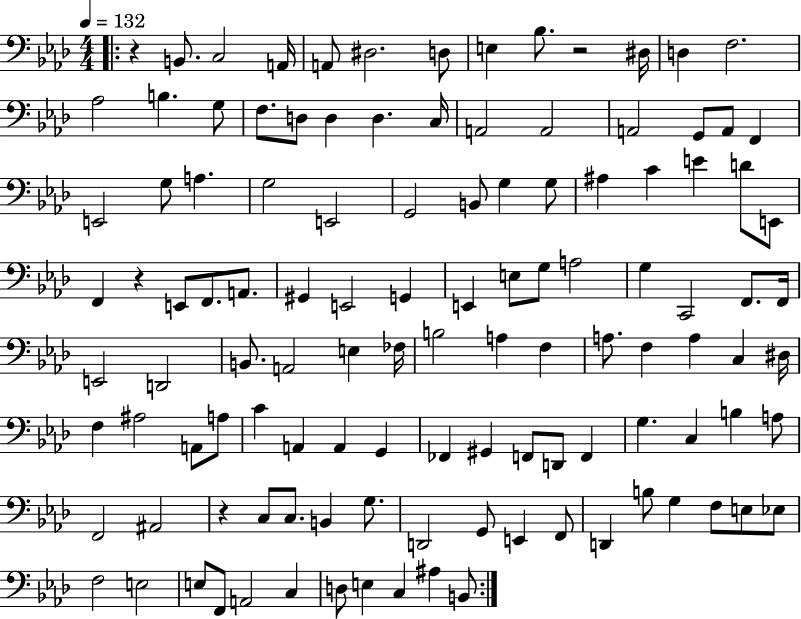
X:1
T:
M:4/4
L:1/8
Q:1/4=132
K:Ab clef=bass
|: z2 =B,,3/2 C,4 =A,,/2 | =A,, ^D,6 =D, | =E,2 B,3/2 z4 ^D,/2 | =D,2 F,6 |
A,4 =B,3 G, | F,3/2 =D, =D,2 =D,3 C,/2 | =A,,4 =A,,4 | =A,,4 G,, =A,, F,,2 |
=E,,4 G, =A,3 | G,4 =E,,4 | G,,4 =B,, G,2 G, | ^A,2 C2 =E2 =D =E,, |
F,,2 z2 =E,, F,,3/2 =A,,3/2 | ^G,,2 =E,,4 =G,,2 | =E,,2 =E, G, =A,4 | G,2 C,,4 F,,3/2 F,,/2 |
=E,,4 =D,,4 | =B,,3/2 =A,,4 =E,2 _F,/2 | =B,4 =A,2 F,2 | =A,3/2 F,2 =A,2 C,2 ^D,/2 |
F,2 ^A,4 =A,, =A, | C2 =A,,2 =A,,2 G,,2 | _F,,2 ^G,,2 =F,, =D,, =F,,2 | G,3 C,2 =B,2 =A, |
F,,4 ^A,,4 | z2 C, C,3/2 =B,,2 G,3/2 | =D,,4 G,, =E,,2 F,, | =D,,2 =B, G,2 F, =E, _E, |
F,4 =E,4 | =E, F,, =A,,4 C,2 | =D, =E,2 C,2 ^A,2 =B,, :|